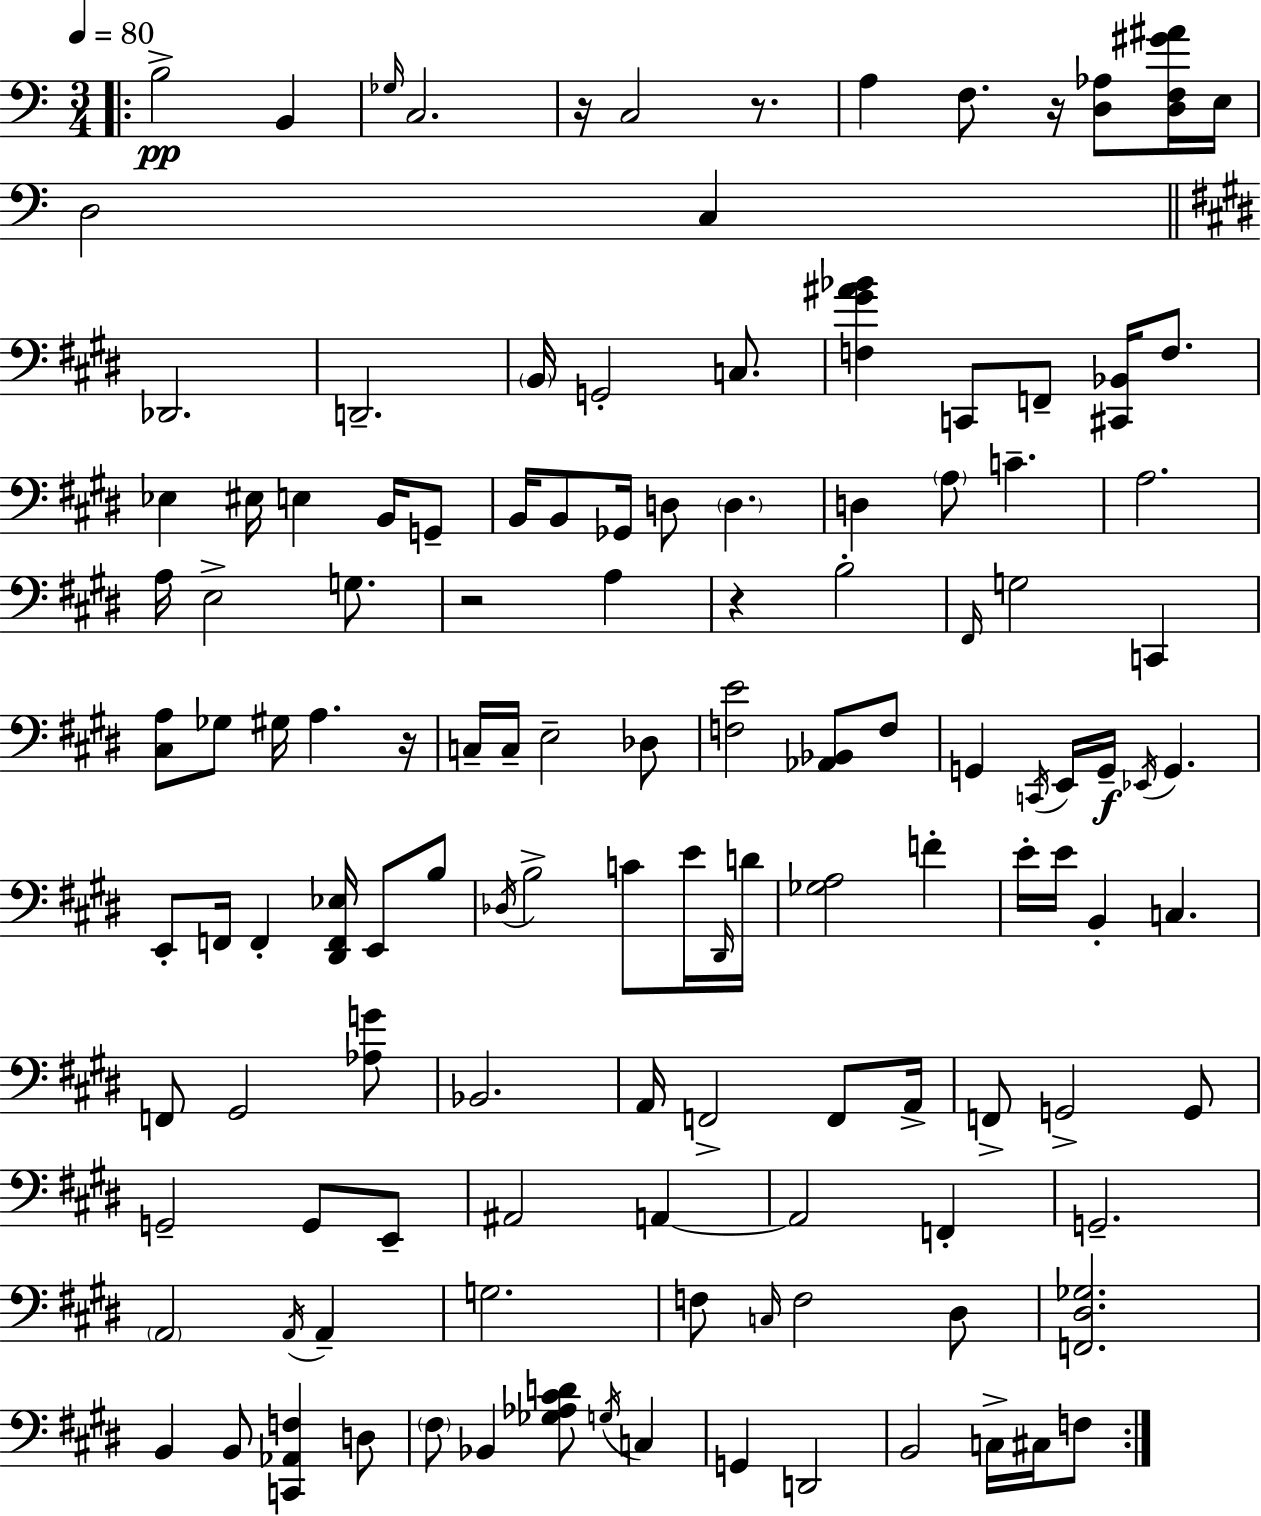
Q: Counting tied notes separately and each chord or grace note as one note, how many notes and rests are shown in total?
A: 128